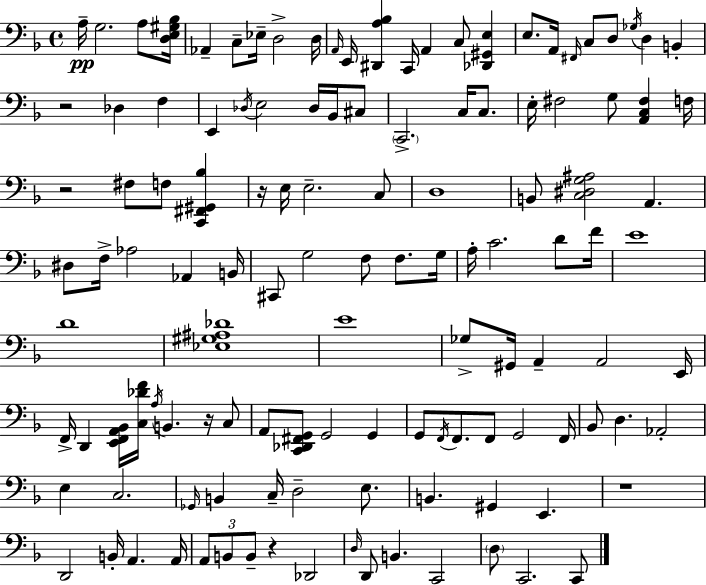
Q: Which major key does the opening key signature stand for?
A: F major